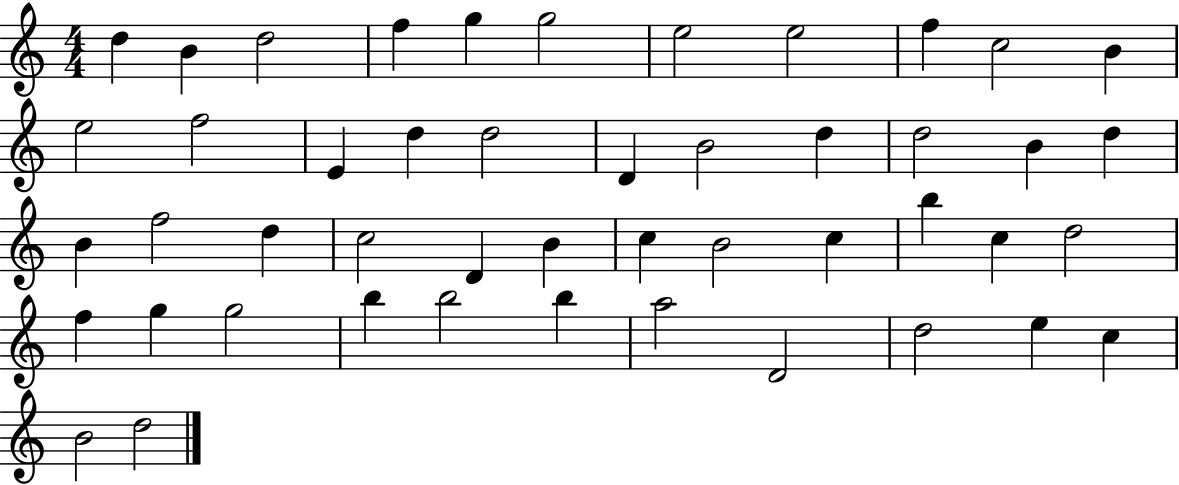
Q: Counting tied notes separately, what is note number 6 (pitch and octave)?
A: G5